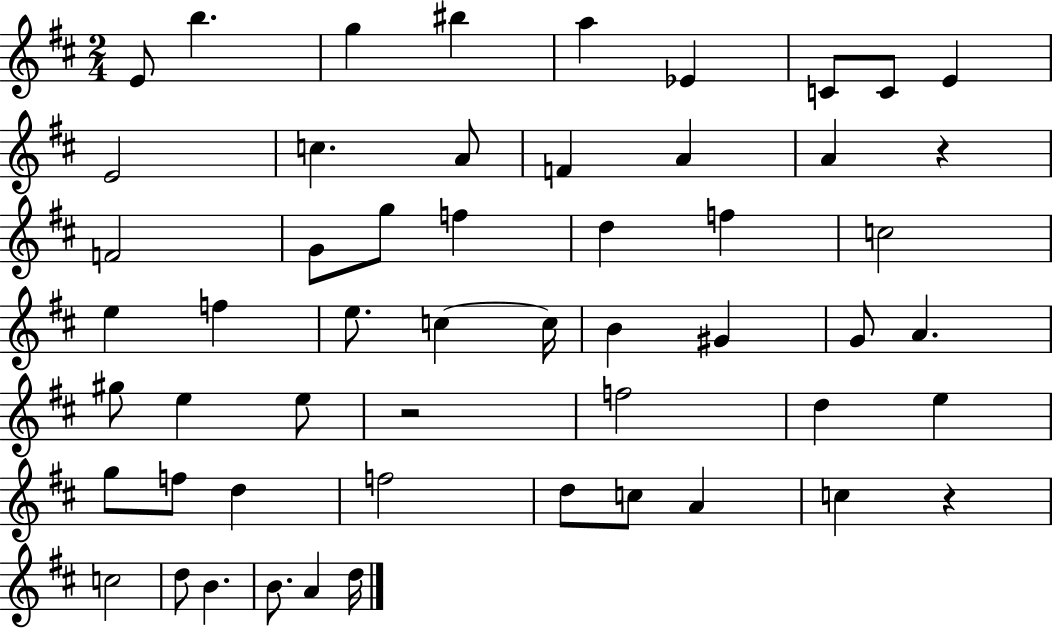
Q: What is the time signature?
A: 2/4